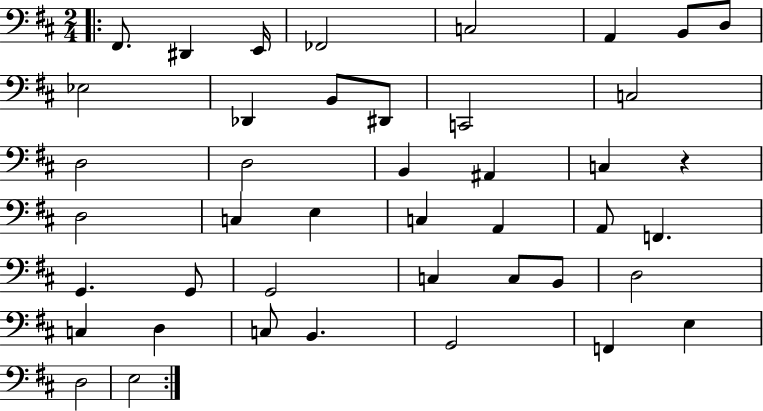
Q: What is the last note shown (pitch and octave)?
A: E3